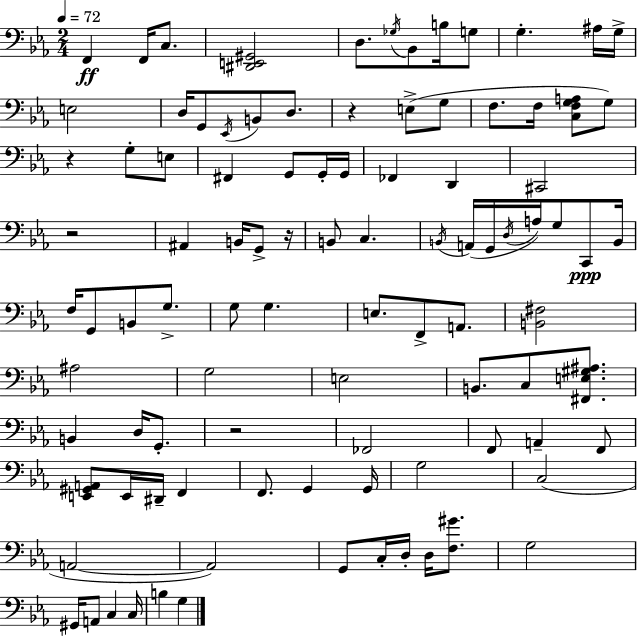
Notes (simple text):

F2/q F2/s C3/e. [D#2,E2,G#2]/h D3/e. {Gb3/s} Bb2/e B3/s G3/e G3/q. A#3/s G3/s E3/h D3/s G2/e {Eb2/s} B2/e D3/e. R/q E3/e G3/e F3/e. F3/s [C3,F3,G3,A3]/e G3/e R/q G3/e E3/e F#2/q G2/e G2/s G2/s Fb2/q D2/q C#2/h R/h A#2/q B2/s G2/e R/s B2/e C3/q. {B2/s} A2/s G2/s {D3/s} A3/s G3/e C2/e B2/s F3/s G2/e B2/e G3/e. G3/e G3/q. E3/e. F2/e A2/e. [B2,F#3]/h A#3/h G3/h E3/h B2/e. C3/e [F#2,E3,G#3,A#3]/e. B2/q D3/s G2/e. R/h Fb2/h F2/e A2/q F2/e [E2,G#2,A2]/e E2/s D#2/s F2/q F2/e. G2/q G2/s G3/h C3/h A2/h A2/h G2/e C3/s D3/s D3/s [F3,G#4]/e. G3/h G#2/s A2/e C3/q C3/s B3/q G3/q